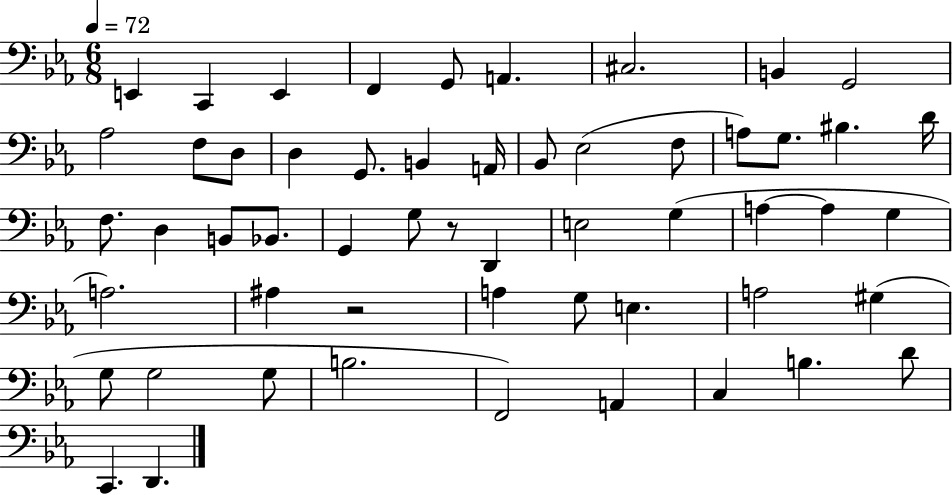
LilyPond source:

{
  \clef bass
  \numericTimeSignature
  \time 6/8
  \key ees \major
  \tempo 4 = 72
  e,4 c,4 e,4 | f,4 g,8 a,4. | cis2. | b,4 g,2 | \break aes2 f8 d8 | d4 g,8. b,4 a,16 | bes,8 ees2( f8 | a8) g8. bis4. d'16 | \break f8. d4 b,8 bes,8. | g,4 g8 r8 d,4 | e2 g4( | a4~ a4 g4 | \break a2.) | ais4 r2 | a4 g8 e4. | a2 gis4( | \break g8 g2 g8 | b2. | f,2) a,4 | c4 b4. d'8 | \break c,4. d,4. | \bar "|."
}